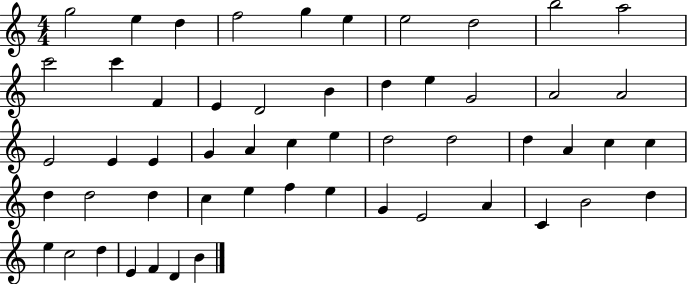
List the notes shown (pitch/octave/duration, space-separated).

G5/h E5/q D5/q F5/h G5/q E5/q E5/h D5/h B5/h A5/h C6/h C6/q F4/q E4/q D4/h B4/q D5/q E5/q G4/h A4/h A4/h E4/h E4/q E4/q G4/q A4/q C5/q E5/q D5/h D5/h D5/q A4/q C5/q C5/q D5/q D5/h D5/q C5/q E5/q F5/q E5/q G4/q E4/h A4/q C4/q B4/h D5/q E5/q C5/h D5/q E4/q F4/q D4/q B4/q